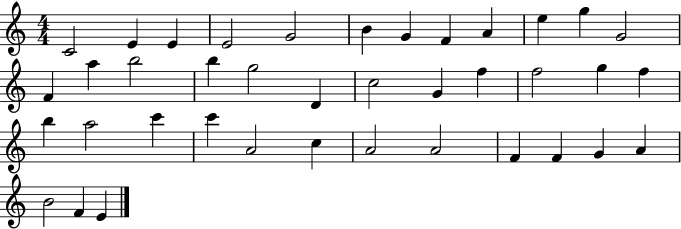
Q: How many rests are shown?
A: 0